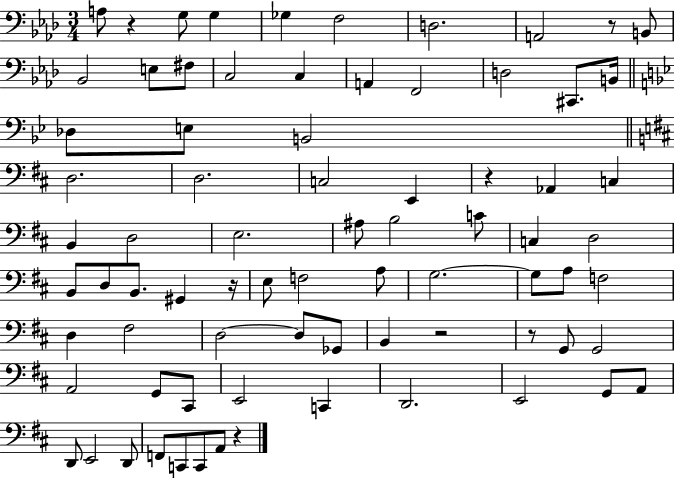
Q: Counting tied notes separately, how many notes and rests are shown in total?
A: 77